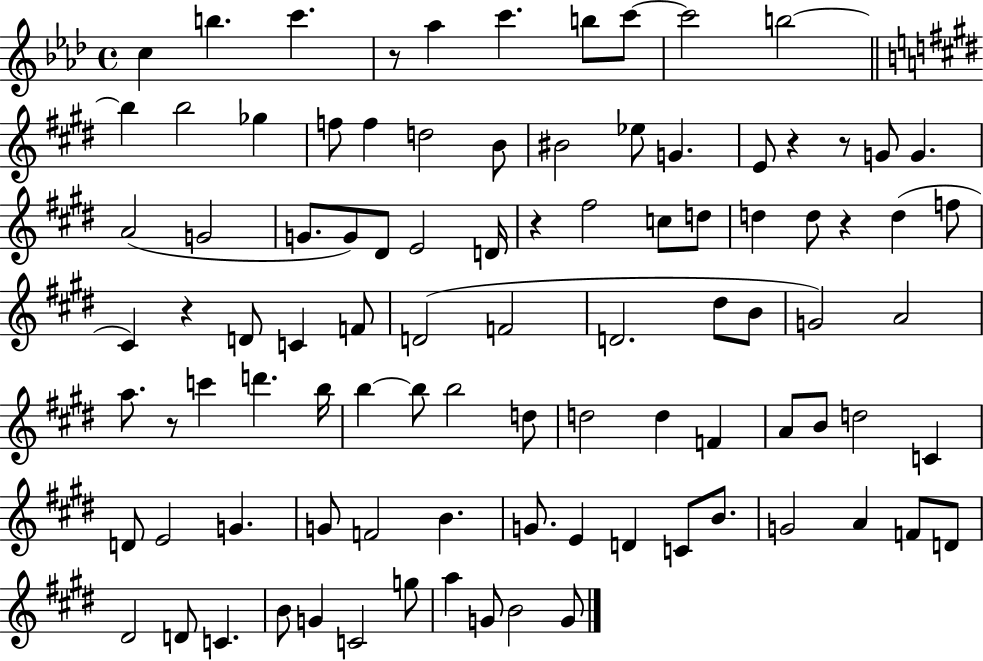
X:1
T:
M:C
L:1/8
K:Ab
c2 =b3 c'3 | z a2 c'3 =b c'- | c'4 =b4- ||
K:E
b2 b4 _g2 | =f =f2 =d4 B | ^B4 _e =G3 | E z2 z =G =G3 |
(A4 =G4 | =G3/2 =G) D E4 =D/2 | z2 f4 =c =d | =d2 =d z2 (=d2 =f |
C2) z2 =D =C2 =F | (=D4 =F4 | =D6 ^d B | =G4) A4 |
a3/2 z =c'2 =d'3 b/2 | b2- b b4 =d | =d4 =d2 =F2 | A B =d4 =C2 |
=D E4 =G3 | =G =F4 B3 | =G3/2 E2 =D2 =C B3/2 | =G4 A2 =F =D |
D4 =D =C3 | B =G2 =C4 =g | a2 =G B4 =G |]